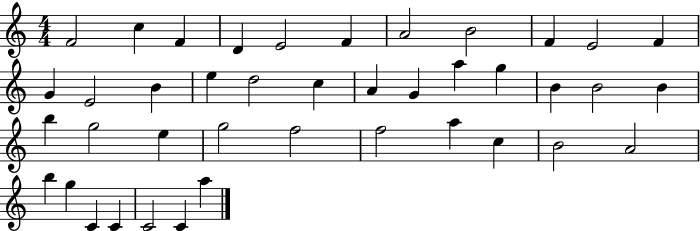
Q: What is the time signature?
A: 4/4